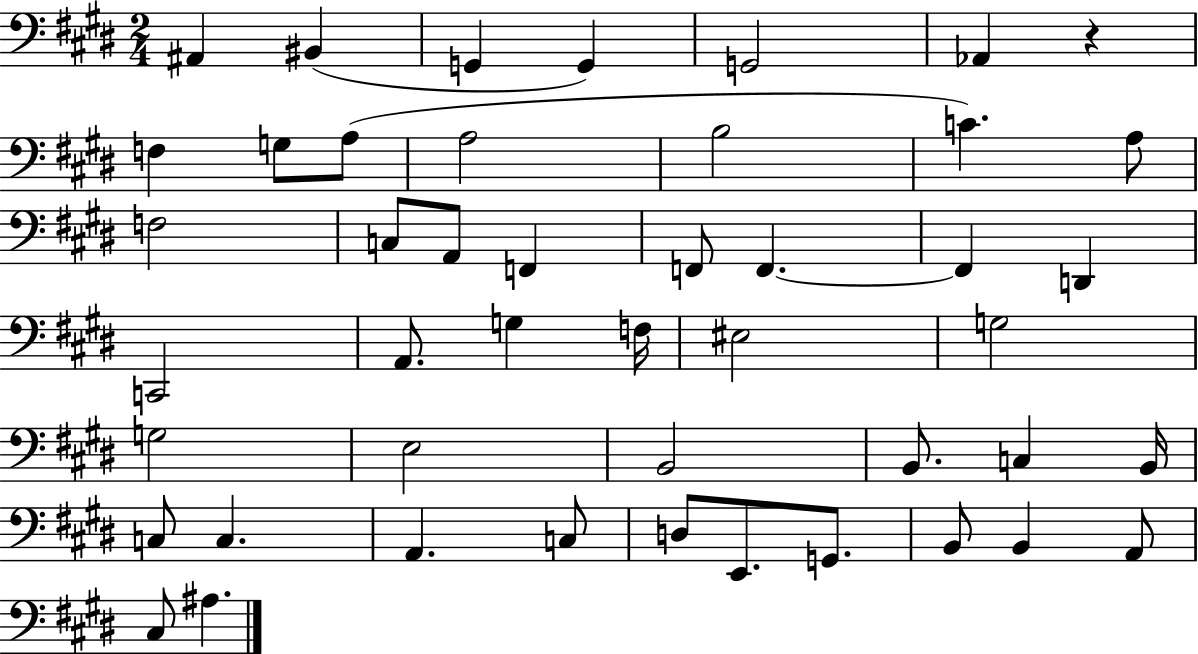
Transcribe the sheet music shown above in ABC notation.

X:1
T:
M:2/4
L:1/8
K:E clef=bass
^A,,2 (^B,,2 | =G,,2 =G,,2) | =G,,4 | _A,,2 z2 |
=F,2 =G, (A, | A,4 | B,4 | =C3) A, |
=F,4 | =C, A,, =F,,2 | =F,, =F,,3- | =F,,2 =D,,2 |
=C,,4 | A,,3/2 =G,2 =F,/2 | ^E,4 | =G,4 |
=G,4 | E,4 | B,,4 | B,,3/2 =C,2 B,,/2 |
=C, =C,3 | A,,3 =C, | =D, E,,3/2 =G,,3/2 | B,, B,,2 A,, |
C, ^A,3 |]